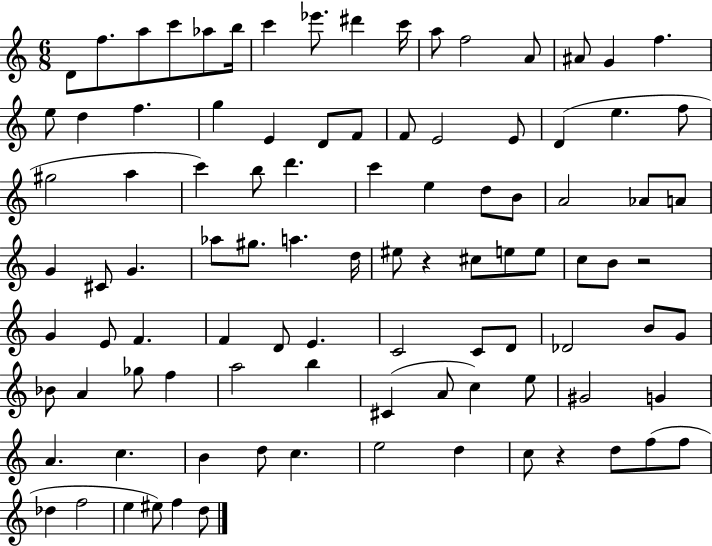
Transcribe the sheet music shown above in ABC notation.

X:1
T:
M:6/8
L:1/8
K:C
D f3/2 a c' _a b/2 | c'2 _e'3/2 ^d'2 c'/2 | a f4 A | ^A G2 f3 |
e d2 f3 | g2 E2 D F | F E4 E | (D2 e3 f |
^g4 a2 | c'2) b d'3 | c'2 e2 d B | A4 _A =A |
G2 ^C G3 | _a ^g3/2 =a3 d/2 | ^e z2 ^c =e =e | c B z4 |
G2 E F3 | F2 D E3 | C4 C D | _D4 B G |
_B A2 _g f2 | a4 b2 | (^C2 A =c2) e | ^G4 =G2 |
A3 c3 | B2 d c3 | e4 d2 | c z2 d (f f |
_d2 f4 | e2 ^e) f2 d |]